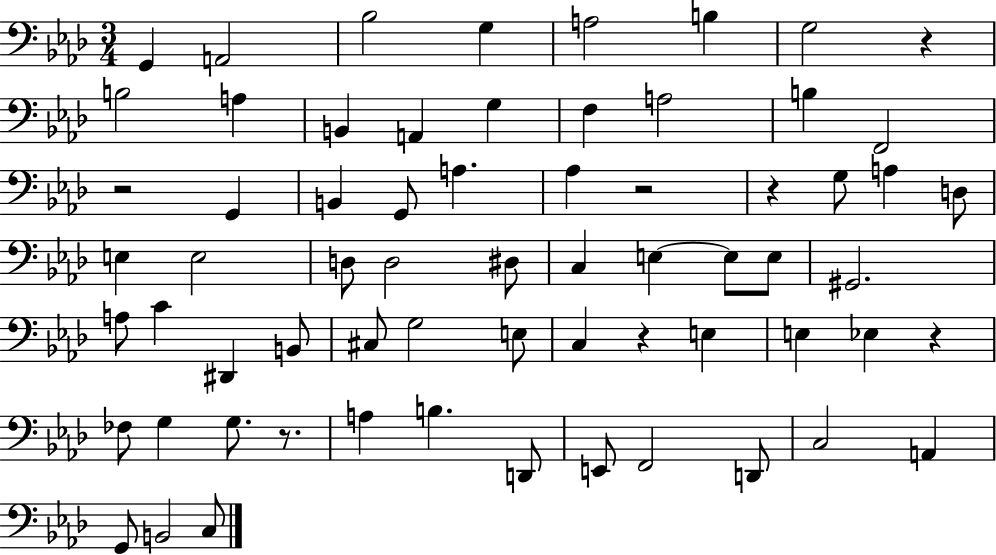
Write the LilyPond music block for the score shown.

{
  \clef bass
  \numericTimeSignature
  \time 3/4
  \key aes \major
  g,4 a,2 | bes2 g4 | a2 b4 | g2 r4 | \break b2 a4 | b,4 a,4 g4 | f4 a2 | b4 f,2 | \break r2 g,4 | b,4 g,8 a4. | aes4 r2 | r4 g8 a4 d8 | \break e4 e2 | d8 d2 dis8 | c4 e4~ e8 e8 | gis,2. | \break a8 c'4 dis,4 b,8 | cis8 g2 e8 | c4 r4 e4 | e4 ees4 r4 | \break fes8 g4 g8. r8. | a4 b4. d,8 | e,8 f,2 d,8 | c2 a,4 | \break g,8 b,2 c8 | \bar "|."
}